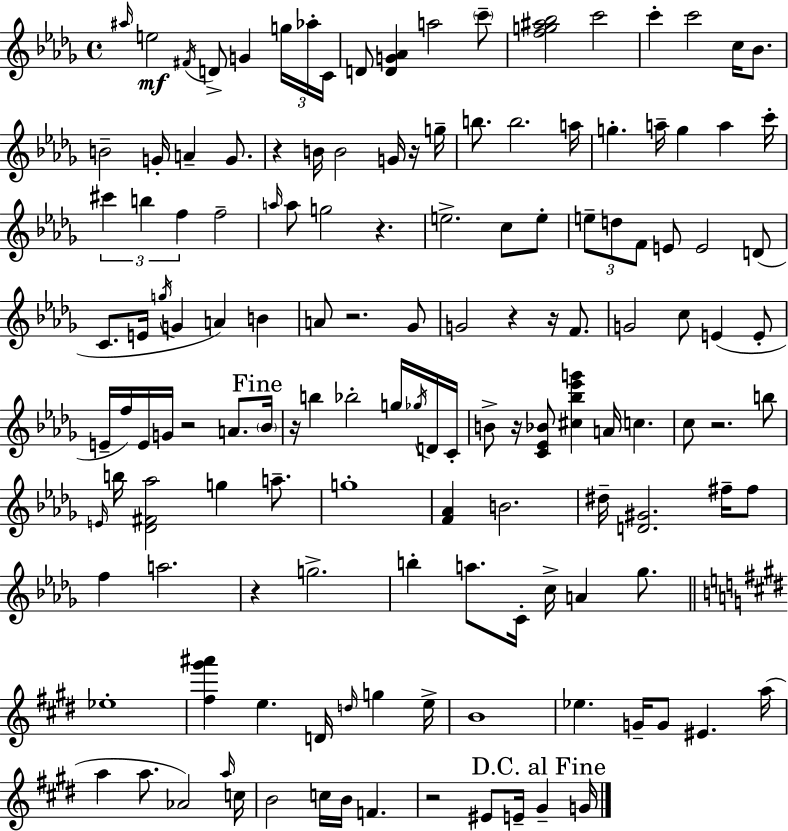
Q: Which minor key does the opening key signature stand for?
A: Bb minor